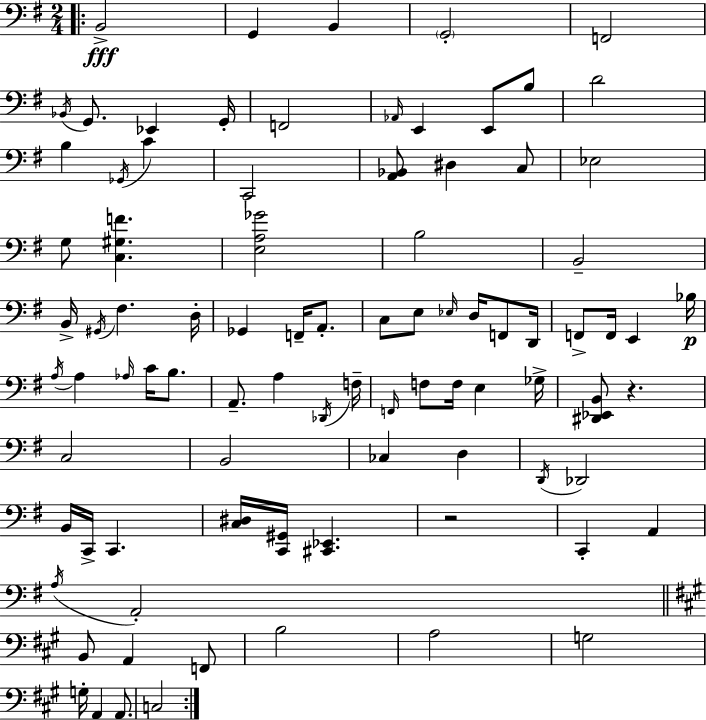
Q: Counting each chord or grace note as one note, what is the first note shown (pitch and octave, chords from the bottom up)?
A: B2